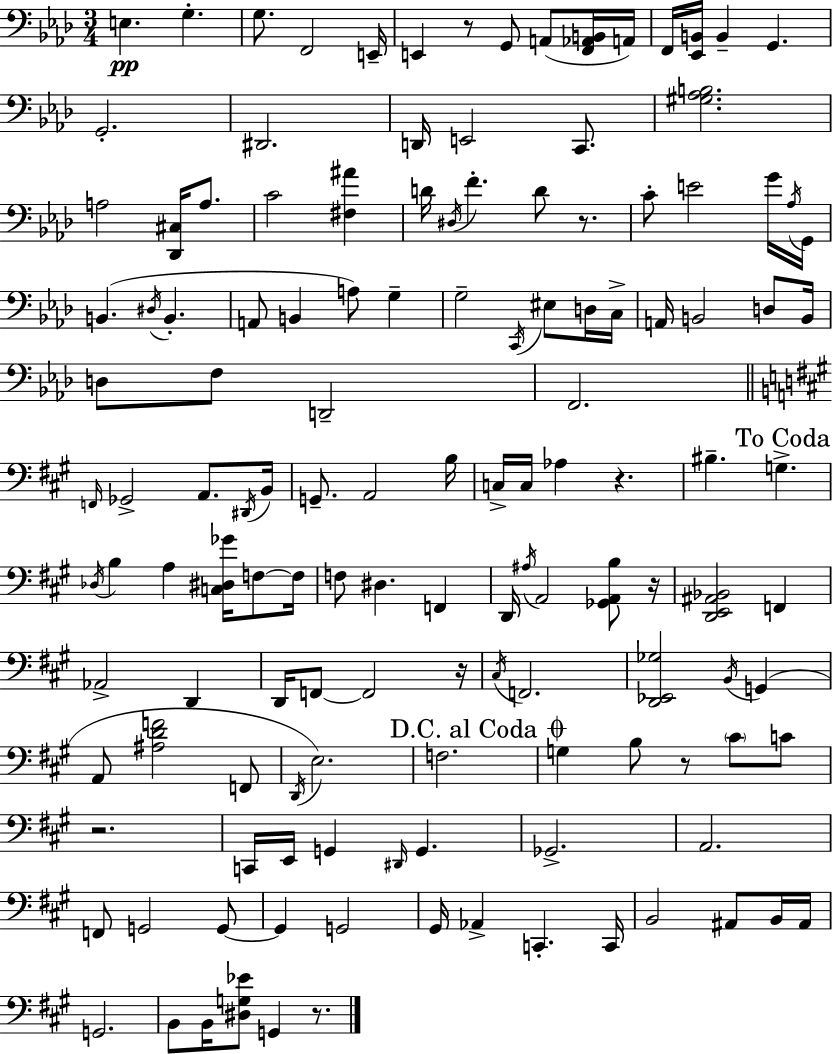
X:1
T:
M:3/4
L:1/8
K:Fm clef=bass
!pp!=E,3 .G,3 | G,3/2 F,,4 !tenuto!=E,,/2 | =E,,2 z G,, (=A,, [F,,_A,,=B,,]/2 =A,,/2) | F,,/2 [E,,=B,,]/2 !tenuto!=B,,2 G,,3 |
.G,,6 | ^D,,6 | =D,,/2 =E,,4 C,,3/2 | [^G,A,=B,]6 |
=A,4 [D,,^C,]/2 =A,3/2 | C4 [^F,^A]2 | =D/2 {/^D,/2} .F3 =D z3/2 | .C =E4 G/2 {/A,/2} G,,/2 |
(=B,,3 {/^D,/2} .=B,,3 | =A,, =B,,2 =A,) !tenuto!G,2 | !tenuto!G,4 {/C,,/2} ^E, =D,/2 !accent!C,/2 | =A,,/2 =B,,4 =D, =B,,/2 |
=D, F, !tenuto!=D,,4 | F,,6 ||
K:A clef=bass
{=F,,/2} !accent!_G,,4 A,,3/2 {/^D,,/2} B,,/2 | !tenuto!=G,,3/2 A,,4 B,/2 | !accent!=C,/2 =C,/2 _A,2 z3 | !tenuto!^B,3 !accent!=G,3 "^To Coda"|
{/_D,/2} B,2 A,2 [=C,^D,_G]/2 =F,- =F,/2 | =F, ^D,3 =F,,2 | D,,/2 {/^A,/2} =A,,4 [_G,,=A,,B,] z/2 | [D,,E,,^A,,_B,,]4 =F,,2 |
!accent!_A,,4 D,,2 | D,,/2 =F,,- =F,,4 z/2 | {/C,/2} =F,,6 | [D,,_E,,_G,]4 {/B,,/2} (=G,,2 |
A,, [^A,D=F]4 =F,, | {/D,,/2} E,6) | =F,6 "^D.C. al Coda"| !coda!=G,2 B, z C =C |
z6 | =C,,/2 E,,/2 =G,,2 {^D,,/2} =G,,3 | !accent!_G,,6 | A,,6 |
=F,, =G,,4 =G,,- | =G,,2 =G,,4 | G,,/2 !accent!_A,,2 .=C,,3 =C,,/2 | B,,4 ^A,, B,,/2 ^A,,/2 |
=G,,6 | B,, B,,/2 [^D,=G,_E] =G,,2 z3/2 |]